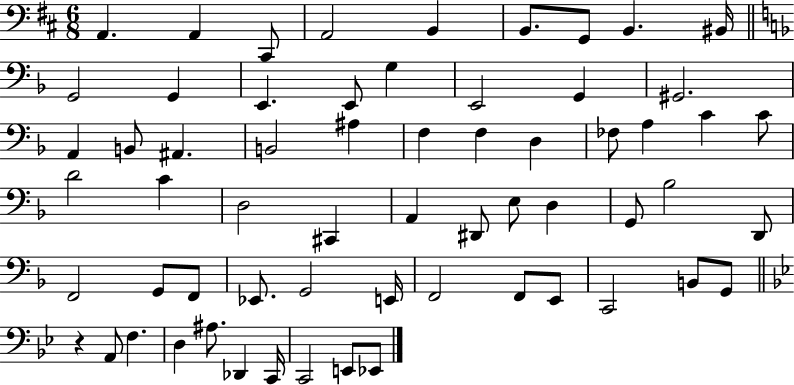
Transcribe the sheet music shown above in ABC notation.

X:1
T:
M:6/8
L:1/8
K:D clef=bass
A,,3 A,,2 C,, | A,,4 B,,2 | B,,3/2 G,, B,,3 ^B,,/2 ||
K:F clef=bass
G,,4 G,,2 | E,,3 E,, G,2 | E,,4 G,,2 | ^G,,6 |
A,,2 =B,, ^A,,3 | =B,,4 ^A,2 | F,2 F,2 D,2 | _F, A,2 C2 C |
D4 C2 | D,4 ^C,,2 | A,,2 ^D,, E, =D,2 | G,, B,4 D,, |
F,,4 G,, F,, | _E,,3/2 G,,4 =E,,/2 | F,,4 F,, E,, | C,,4 =B,, G,, ||
K:Gm clef=bass
z2 A,, F,3 | D,2 ^A,3/2 _D,,2 C,,/2 | C,,4 =E,, _E,, |]